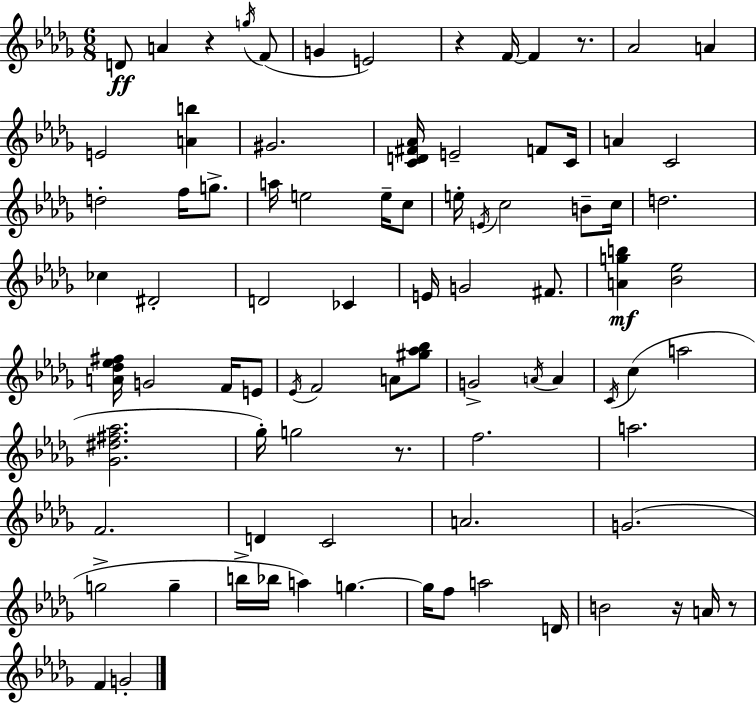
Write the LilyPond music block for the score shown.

{
  \clef treble
  \numericTimeSignature
  \time 6/8
  \key bes \minor
  d'8\ff a'4 r4 \acciaccatura { g''16 }( f'8 | g'4 e'2) | r4 f'16~ f'4 r8. | aes'2 a'4 | \break e'2 <a' b''>4 | gis'2. | <c' d' fis' aes'>16 e'2-- f'8 c'16 | a'4 c'2 | \break d''2-. f''16 g''8.-> | a''16 e''2 e''16-- c''8 | e''16-. \acciaccatura { e'16 } c''2 b'8-- c''16 | d''2. | \break ces''4 dis'2-. | d'2 ces'4 | e'16 g'2 fis'8. | <a' g'' b''>4\mf <bes' ees''>2 | \break <a' des'' ees'' fis''>16 g'2 f'16 e'8 | \acciaccatura { ees'16 } f'2 a'8 <gis'' aes'' bes''>8 | g'2-> \acciaccatura { a'16 } a'4 | \acciaccatura { c'16 } c''4( a''2 | \break <ges' dis'' fis'' aes''>2. | ges''16-.) g''2 r8. | f''2. | a''2. | \break f'2. | d'4 c'2 | a'2. | g'2.( | \break g''2-> g''4-- | b''16-> bes''16 a''4) g''4.~ | g''16 f''8 a''2 d'16 | b'2 r16 a'16 r8 | \break f'4 g'2-. | \bar "|."
}